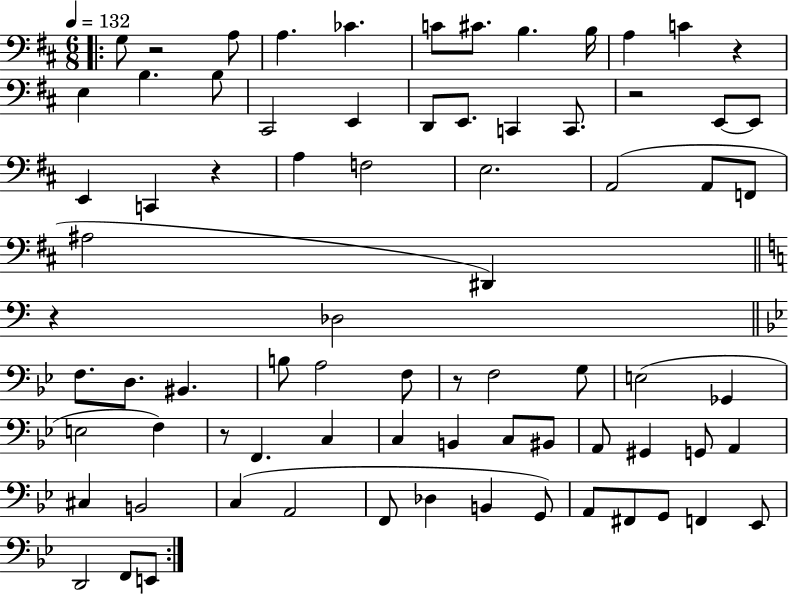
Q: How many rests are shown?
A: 7